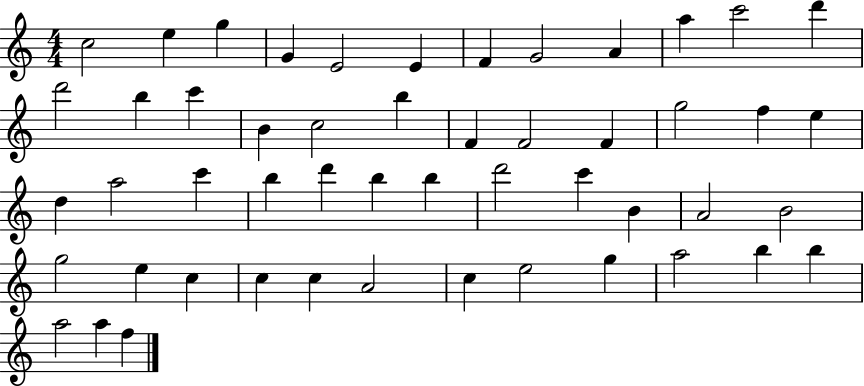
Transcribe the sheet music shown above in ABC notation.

X:1
T:
M:4/4
L:1/8
K:C
c4 e2 g2 | G2 E4 E2 | F2 G4 A2 | a2 c'4 d'2 |
d'4 b2 c'2 | B2 c4 b2 | F2 F4 F2 | g4 f2 e2 |
d2 a4 c'2 | b2 d'2 b2 b2 | d'4 c'2 B2 | A4 B4 |
g4 e2 c2 | c2 c2 A4 | c2 e4 g2 | a4 b2 b2 |
a4 a2 f2 |]